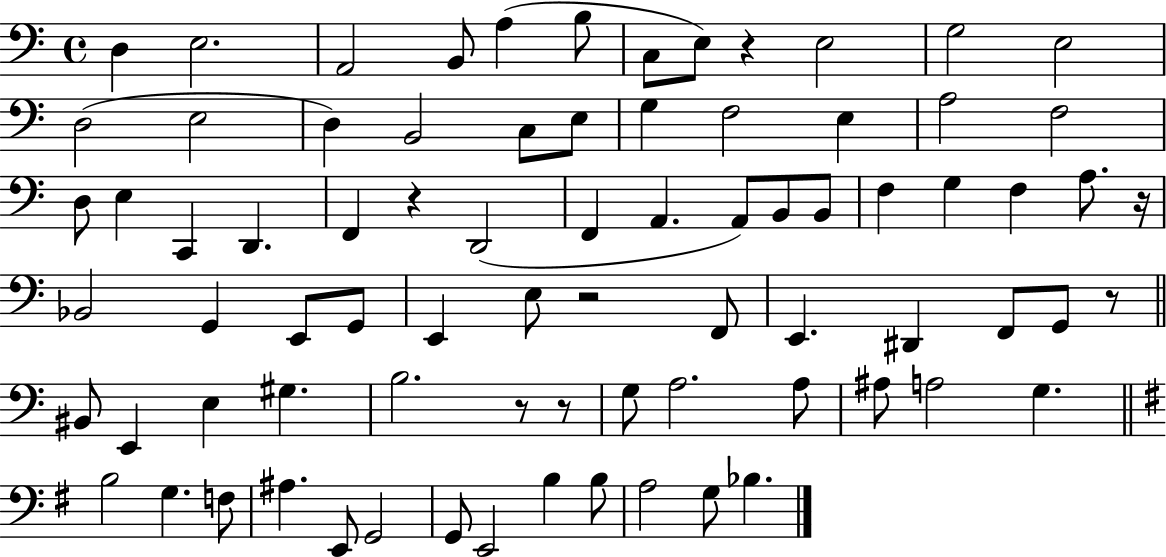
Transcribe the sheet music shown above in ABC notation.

X:1
T:
M:C
L:1/8
K:C clef=bass
D,2 E,6 | A,,4 B,, (A,2 B, | C, E,) z2 E,4 | G,4 E,4 |
(D,4 E,4 | D,2) B,,4 C, E, | G,2 F,4 E,2 | A,4 F,4 |
D, E,2 C,,2 D,,3 | F,,2 z2 (D,,4 | F,,2 A,,3 A,,) B,, B,, | F,2 G,2 F,2 A,3/2 z/2 |
_B,,4 G,,2 E,, G,, | E,,2 E, z4 F,, | E,,3 ^D,,2 F,, G,, z ||
K:C clef=bass
^B,, E,,2 E,2 ^G,3 | B,6 z z | G, A,6 A, | ^A, =A,4 G,3 ||
K:G clef=bass
B,4 G,3 =F, | ^A,3 E,, G,,4 | G,, E,,4 B,2 B, | A,4 G, _B,3 |]